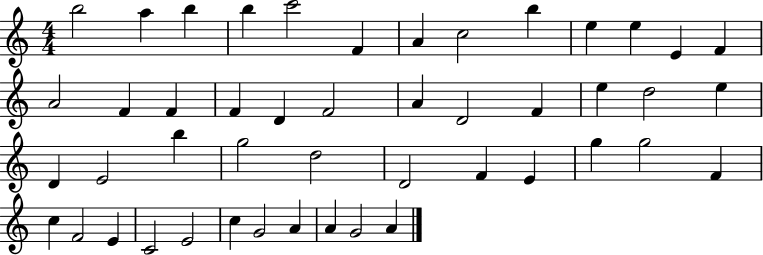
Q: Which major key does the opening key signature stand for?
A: C major